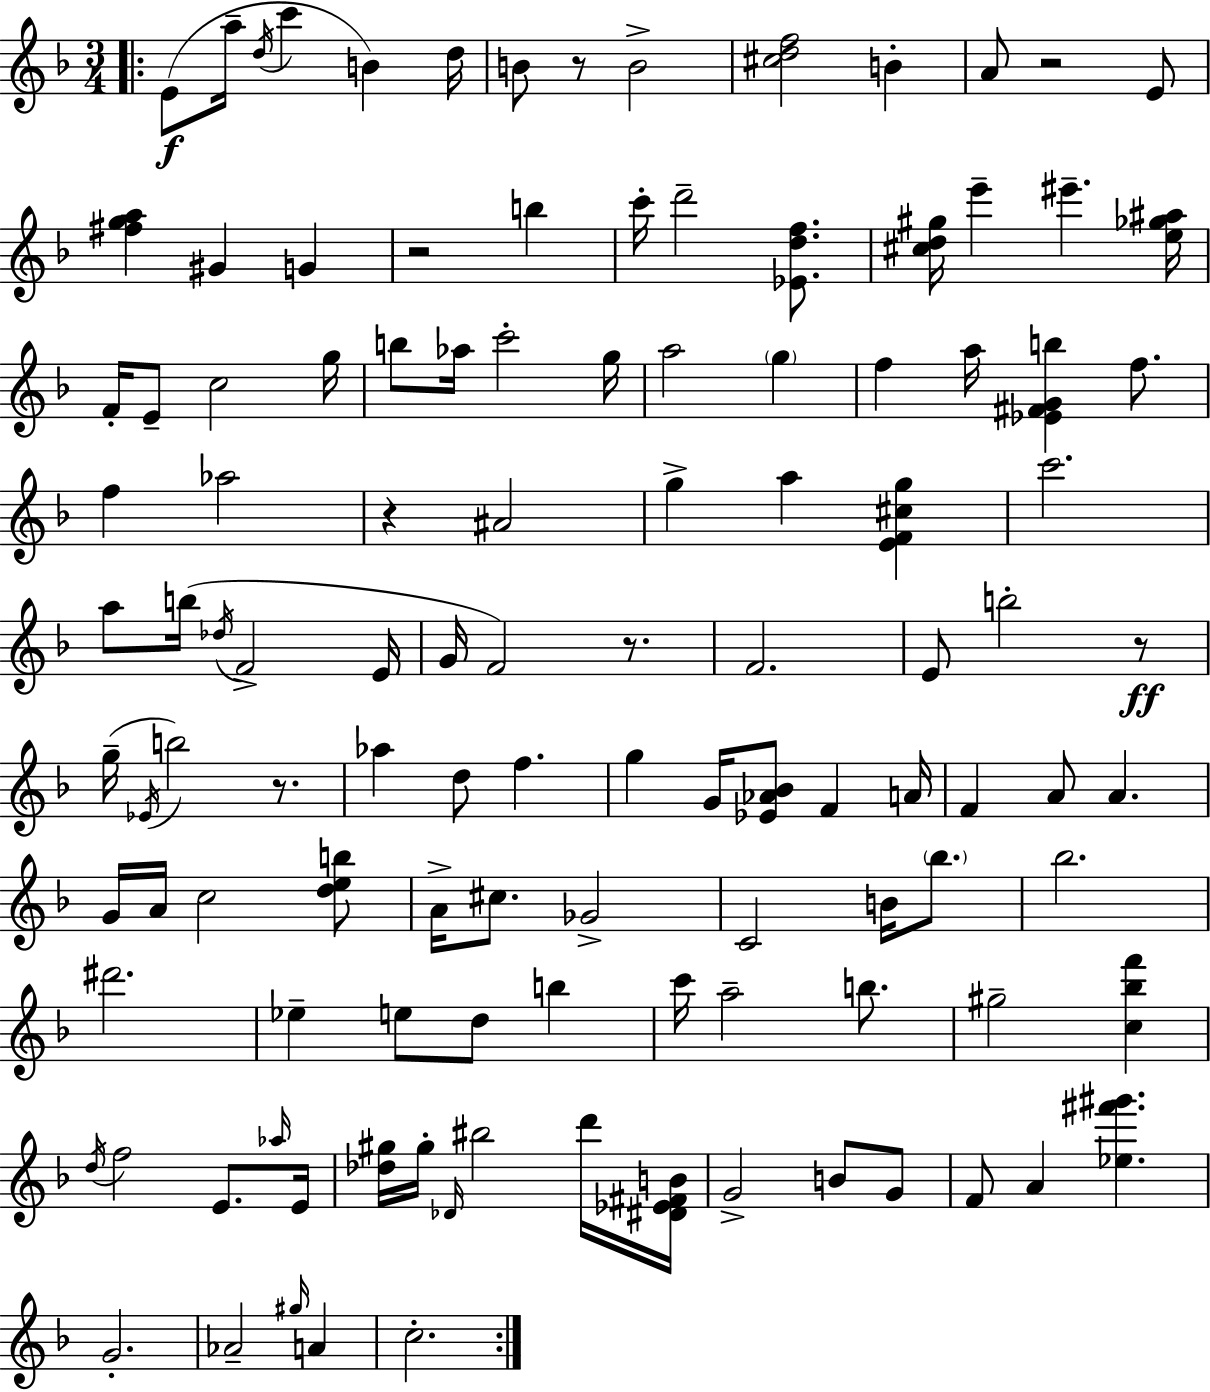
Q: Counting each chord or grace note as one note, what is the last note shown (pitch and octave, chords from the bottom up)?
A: C5